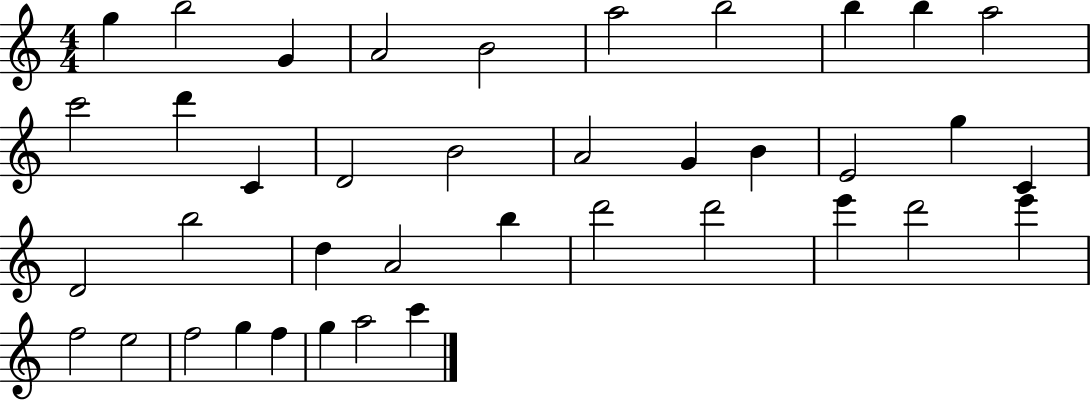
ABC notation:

X:1
T:
M:4/4
L:1/8
K:C
g2 b4 G2 | A4 B4 | a4 b4 | b2 b2 a4 |
c'4 d'2 C2 | D4 B4 | A4 G2 B2 | E4 g2 C2 |
D4 b4 | d2 A4 b2 | d'4 d'4 | e'2 d'4 e'2 |
f4 e4 | f4 g2 f2 | g2 a4 c'2 |]